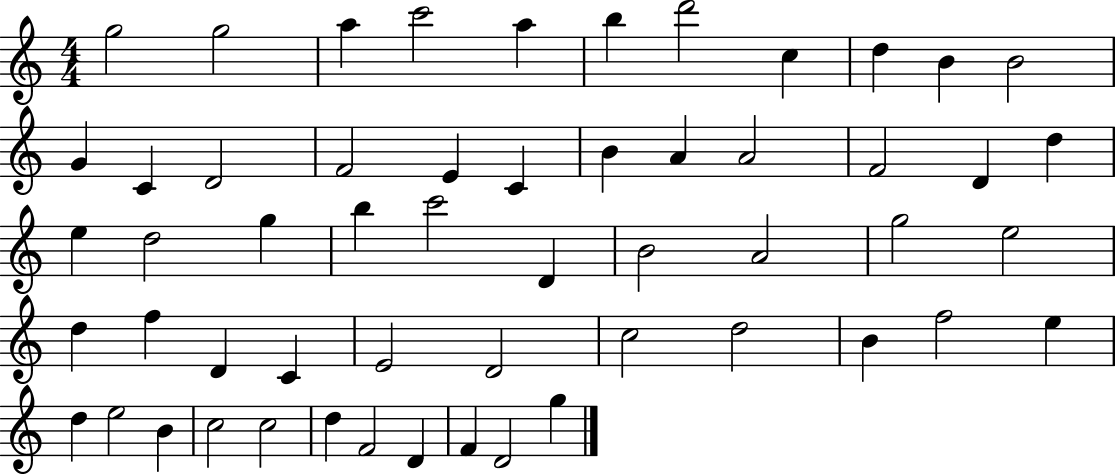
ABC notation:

X:1
T:
M:4/4
L:1/8
K:C
g4 g4 | a2 c'4 a2 | b2 d'4 c2 | d2 B2 B4 |
G2 C2 D4 | F4 E2 C2 | B2 A2 A4 | F4 D2 d2 |
e2 d4 g2 | b2 c'4 D2 | B4 A4 | g4 e4 |
d2 f2 D2 C2 | E4 D4 | c4 d4 | B2 f4 e2 |
d2 e4 B2 | c4 c4 | d2 F4 D2 | F2 D4 g2 |]